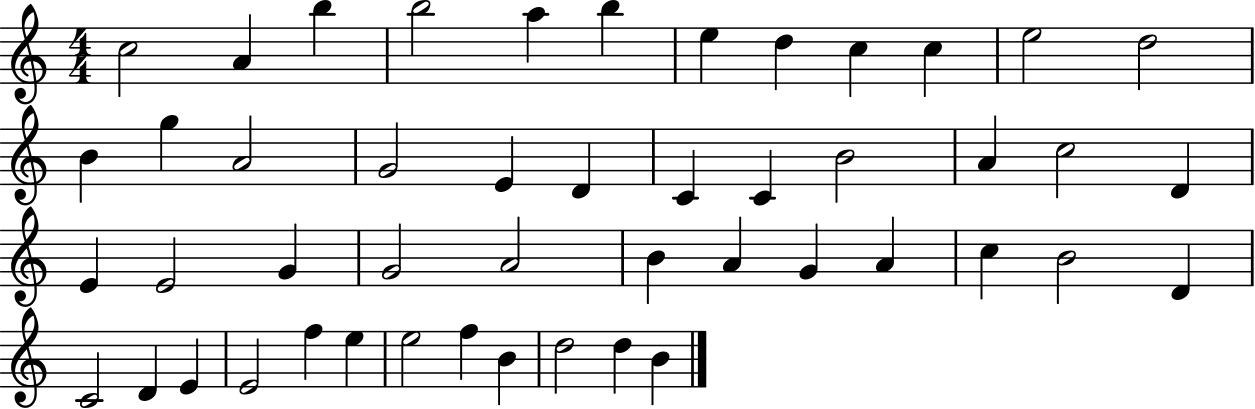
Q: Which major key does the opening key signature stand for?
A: C major